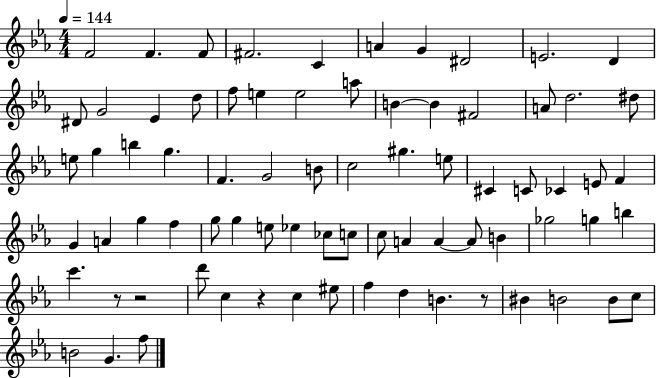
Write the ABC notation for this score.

X:1
T:
M:4/4
L:1/8
Q:1/4=144
K:Eb
F4 F3 F | ^F6 C2 | =A2 G2 ^D4 | =E6 D2 |
^D G4 E2 =d | f =e2 =e4 =a | =B2- =B2 ^F4 | =A d6 ^d |
=e g2 =b2 g3 | F3 G4 =B | c4 ^g3 =e | ^C2 =C _C2 =E F2 |
G2 =A2 g2 f2 | g g2 =e _e2 _c =c | c =A2 =A2- =A =B2 | _g4 =g2 =b2 |
c'3 z z4 | d' c2 z2 c2 ^e | f2 d2 =B3 z | ^B2 =B4 =B c |
=B4 G3 f |]